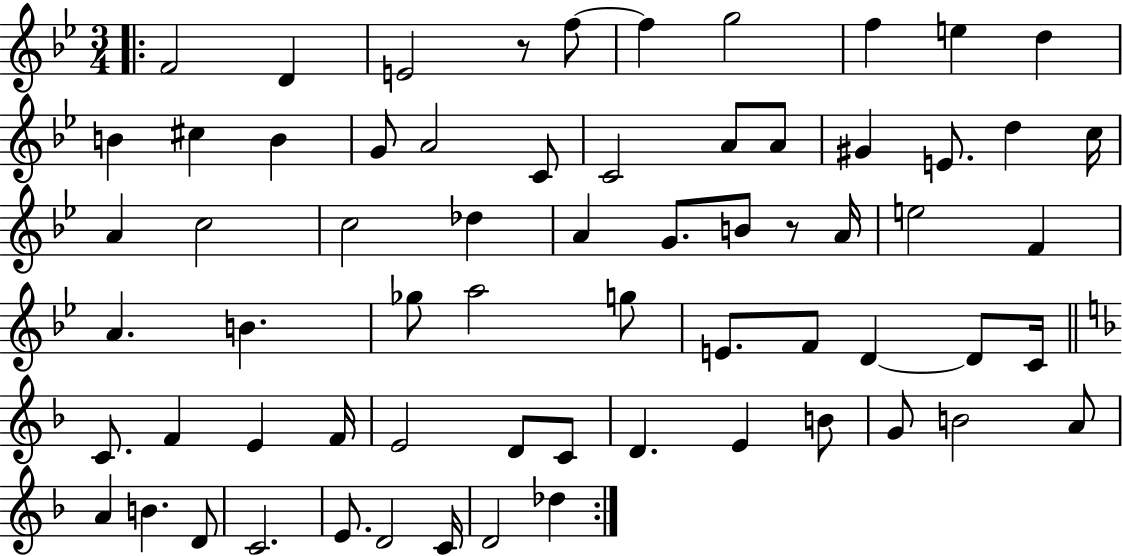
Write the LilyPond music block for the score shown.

{
  \clef treble
  \numericTimeSignature
  \time 3/4
  \key bes \major
  \repeat volta 2 { \bar ".|:" f'2 d'4 | e'2 r8 f''8~ | f''4 g''2 | f''4 e''4 d''4 | \break b'4 cis''4 b'4 | g'8 a'2 c'8 | c'2 a'8 a'8 | gis'4 e'8. d''4 c''16 | \break a'4 c''2 | c''2 des''4 | a'4 g'8. b'8 r8 a'16 | e''2 f'4 | \break a'4. b'4. | ges''8 a''2 g''8 | e'8. f'8 d'4~ d'8 c'16 | \bar "||" \break \key f \major c'8. f'4 e'4 f'16 | e'2 d'8 c'8 | d'4. e'4 b'8 | g'8 b'2 a'8 | \break a'4 b'4. d'8 | c'2. | e'8. d'2 c'16 | d'2 des''4 | \break }
}